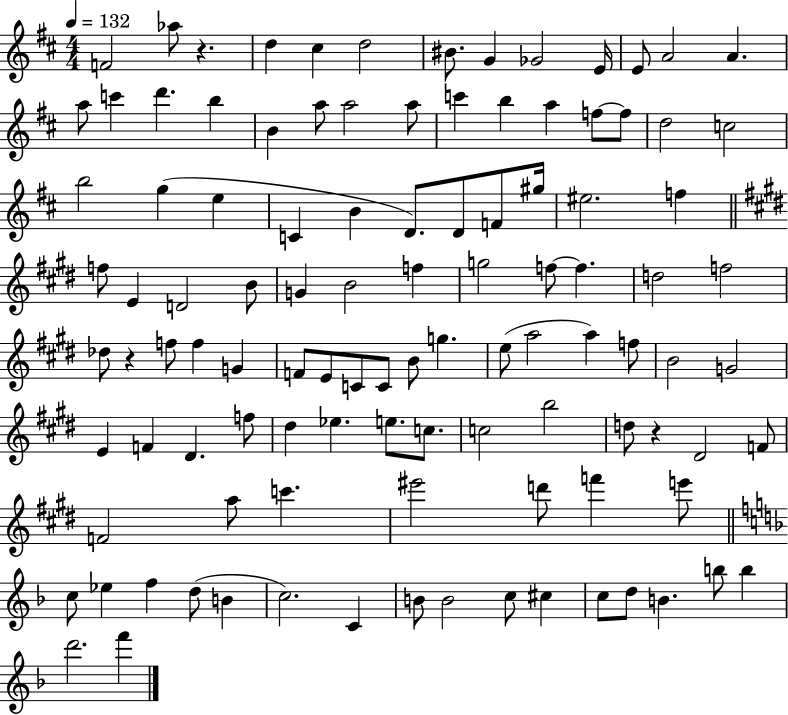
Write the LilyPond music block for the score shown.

{
  \clef treble
  \numericTimeSignature
  \time 4/4
  \key d \major
  \tempo 4 = 132
  f'2 aes''8 r4. | d''4 cis''4 d''2 | bis'8. g'4 ges'2 e'16 | e'8 a'2 a'4. | \break a''8 c'''4 d'''4. b''4 | b'4 a''8 a''2 a''8 | c'''4 b''4 a''4 f''8~ f''8 | d''2 c''2 | \break b''2 g''4( e''4 | c'4 b'4 d'8.) d'8 f'8 gis''16 | eis''2. f''4 | \bar "||" \break \key e \major f''8 e'4 d'2 b'8 | g'4 b'2 f''4 | g''2 f''8~ f''4. | d''2 f''2 | \break des''8 r4 f''8 f''4 g'4 | f'8 e'8 c'8 c'8 b'8 g''4. | e''8( a''2 a''4) f''8 | b'2 g'2 | \break e'4 f'4 dis'4. f''8 | dis''4 ees''4. e''8. c''8. | c''2 b''2 | d''8 r4 dis'2 f'8 | \break f'2 a''8 c'''4. | eis'''2 d'''8 f'''4 e'''8 | \bar "||" \break \key d \minor c''8 ees''4 f''4 d''8( b'4 | c''2.) c'4 | b'8 b'2 c''8 cis''4 | c''8 d''8 b'4. b''8 b''4 | \break d'''2. f'''4 | \bar "|."
}